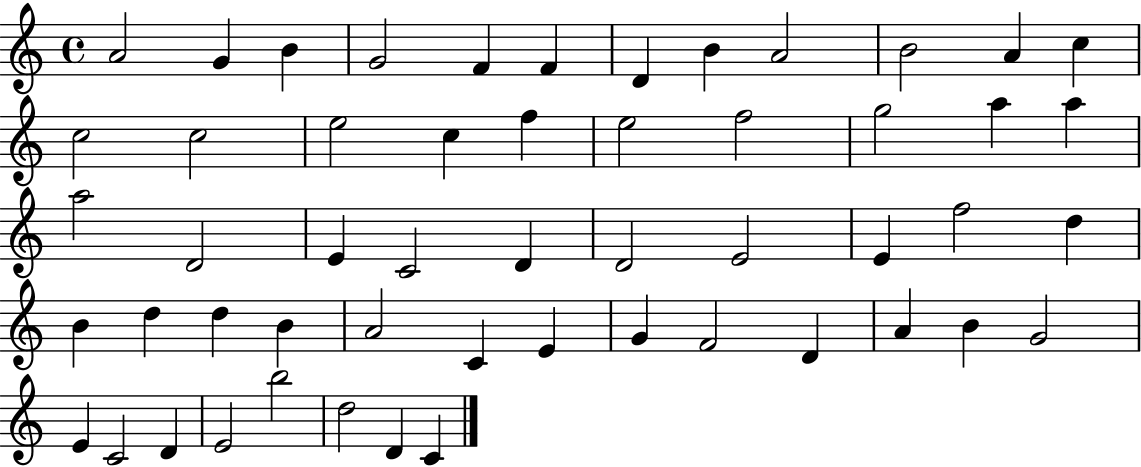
{
  \clef treble
  \time 4/4
  \defaultTimeSignature
  \key c \major
  a'2 g'4 b'4 | g'2 f'4 f'4 | d'4 b'4 a'2 | b'2 a'4 c''4 | \break c''2 c''2 | e''2 c''4 f''4 | e''2 f''2 | g''2 a''4 a''4 | \break a''2 d'2 | e'4 c'2 d'4 | d'2 e'2 | e'4 f''2 d''4 | \break b'4 d''4 d''4 b'4 | a'2 c'4 e'4 | g'4 f'2 d'4 | a'4 b'4 g'2 | \break e'4 c'2 d'4 | e'2 b''2 | d''2 d'4 c'4 | \bar "|."
}